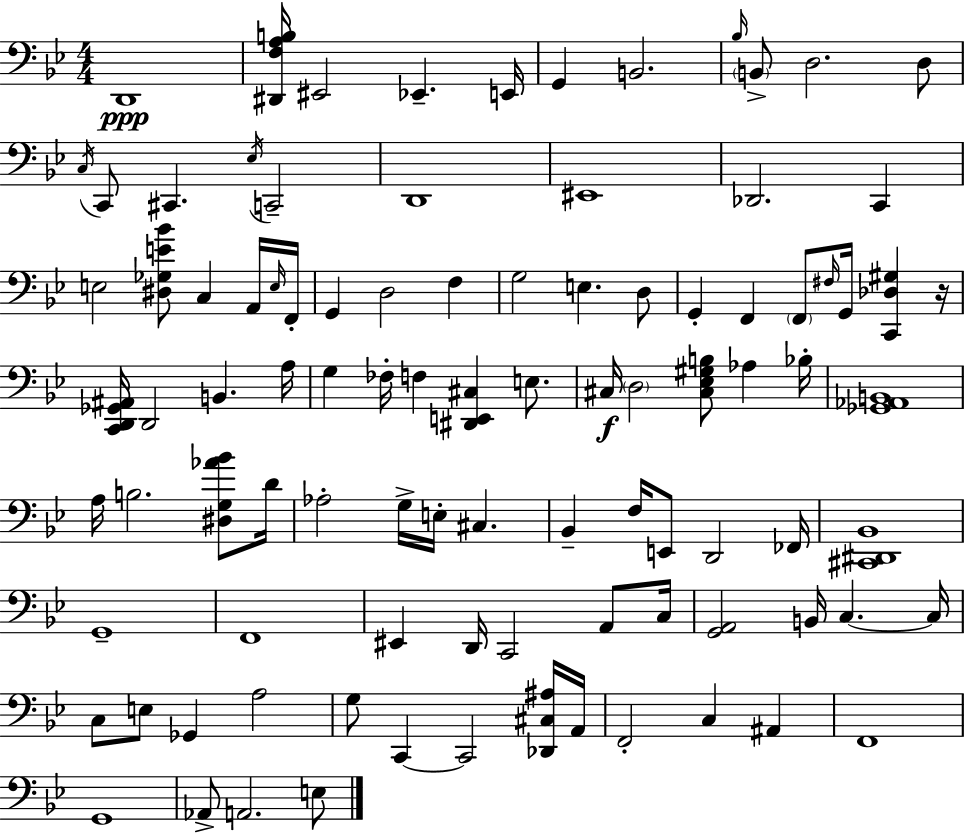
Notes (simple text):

D2/w [D#2,F3,A3,B3]/s E#2/h Eb2/q. E2/s G2/q B2/h. {Bb3/s} B2/e D3/h. D3/e {C3/s} C2/e C#2/q. {Eb3/s} C2/h D2/w E#2/w Db2/h. C2/q E3/h [D#3,Gb3,E4,Bb4]/e C3/q A2/s {E3/s} F2/s G2/q D3/h F3/q G3/h E3/q. D3/e G2/q F2/q F2/e {F#3/s} G2/s [C2,Db3,G#3]/q R/s [C2,D2,Gb2,A#2]/s D2/h B2/q. A3/s G3/q Fb3/s F3/q [D#2,E2,C#3]/q E3/e. C#3/s D3/h [C#3,Eb3,G#3,B3]/e Ab3/q Bb3/s [Gb2,Ab2,B2]/w A3/s B3/h. [D#3,G3,Ab4,Bb4]/e D4/s Ab3/h G3/s E3/s C#3/q. Bb2/q F3/s E2/e D2/h Fb2/s [C#2,D#2,Bb2]/w G2/w F2/w E#2/q D2/s C2/h A2/e C3/s [G2,A2]/h B2/s C3/q. C3/s C3/e E3/e Gb2/q A3/h G3/e C2/q C2/h [Db2,C#3,A#3]/s A2/s F2/h C3/q A#2/q F2/w G2/w Ab2/e A2/h. E3/e